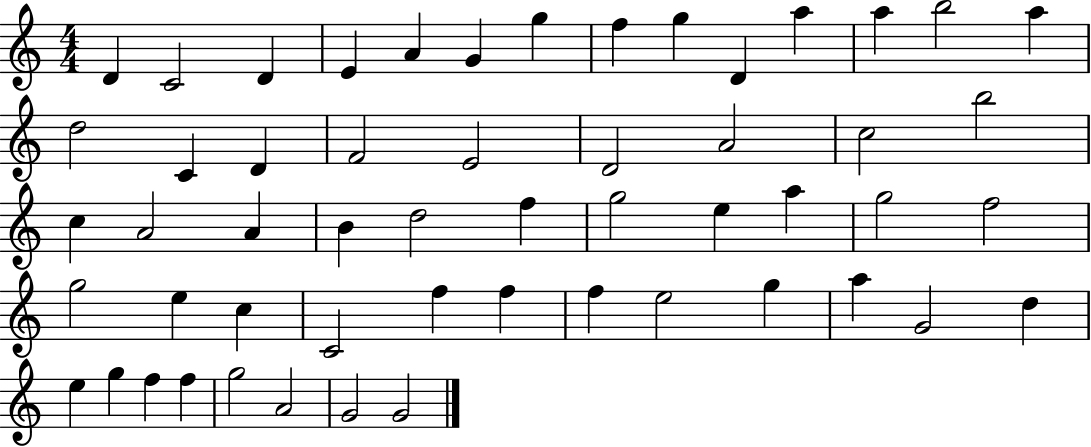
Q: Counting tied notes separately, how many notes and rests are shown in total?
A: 54